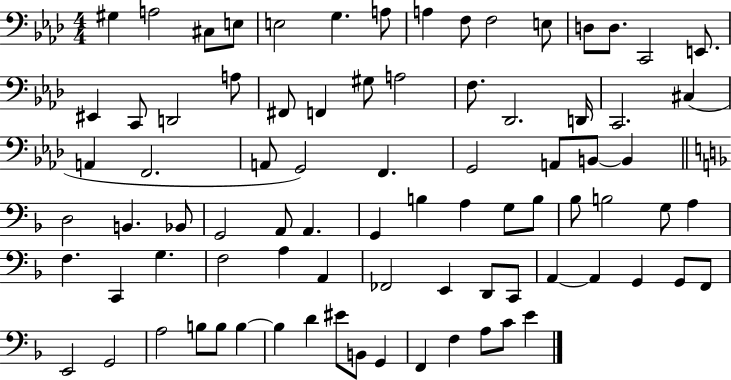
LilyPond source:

{
  \clef bass
  \numericTimeSignature
  \time 4/4
  \key aes \major
  gis4 a2 cis8 e8 | e2 g4. a8 | a4 f8 f2 e8 | d8 d8. c,2 e,8. | \break eis,4 c,8 d,2 a8 | fis,8 f,4 gis8 a2 | f8. des,2. d,16 | c,2. cis4( | \break a,4 f,2. | a,8 g,2) f,4. | g,2 a,8 b,8~ b,4 | \bar "||" \break \key d \minor d2 b,4. bes,8 | g,2 a,8 a,4. | g,4 b4 a4 g8 b8 | bes8 b2 g8 a4 | \break f4. c,4 g4. | f2 a4 a,4 | fes,2 e,4 d,8 c,8 | a,4~ a,4 g,4 g,8 f,8 | \break e,2 g,2 | a2 b8 b8 b4~ | b4 d'4 eis'8 b,8 g,4 | f,4 f4 a8 c'8 e'4 | \break \bar "|."
}